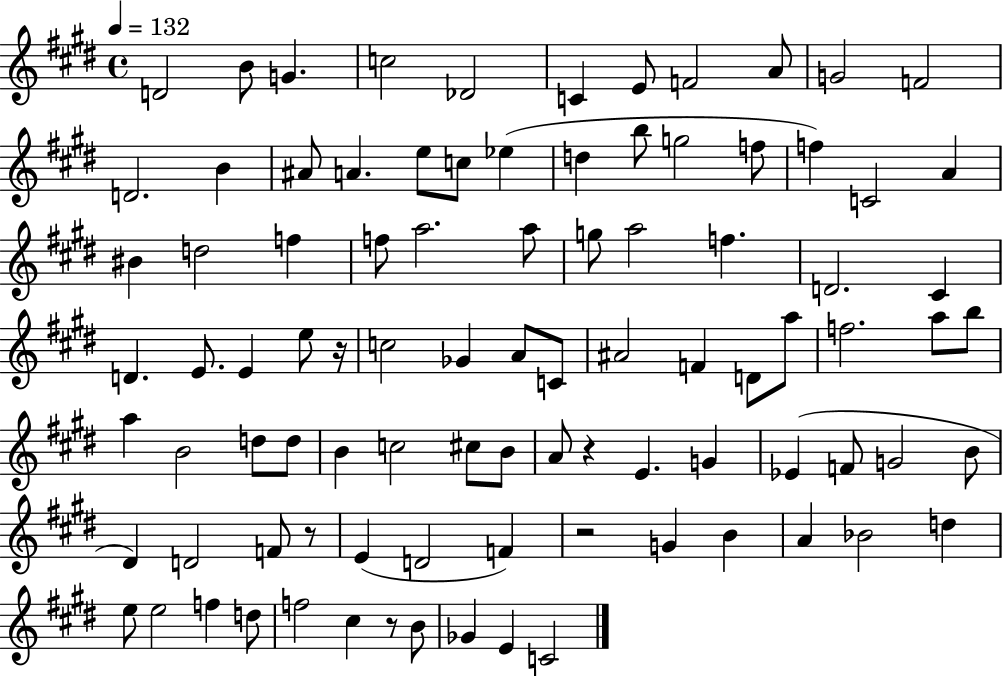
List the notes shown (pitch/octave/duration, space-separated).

D4/h B4/e G4/q. C5/h Db4/h C4/q E4/e F4/h A4/e G4/h F4/h D4/h. B4/q A#4/e A4/q. E5/e C5/e Eb5/q D5/q B5/e G5/h F5/e F5/q C4/h A4/q B#4/q D5/h F5/q F5/e A5/h. A5/e G5/e A5/h F5/q. D4/h. C#4/q D4/q. E4/e. E4/q E5/e R/s C5/h Gb4/q A4/e C4/e A#4/h F4/q D4/e A5/e F5/h. A5/e B5/e A5/q B4/h D5/e D5/e B4/q C5/h C#5/e B4/e A4/e R/q E4/q. G4/q Eb4/q F4/e G4/h B4/e D#4/q D4/h F4/e R/e E4/q D4/h F4/q R/h G4/q B4/q A4/q Bb4/h D5/q E5/e E5/h F5/q D5/e F5/h C#5/q R/e B4/e Gb4/q E4/q C4/h